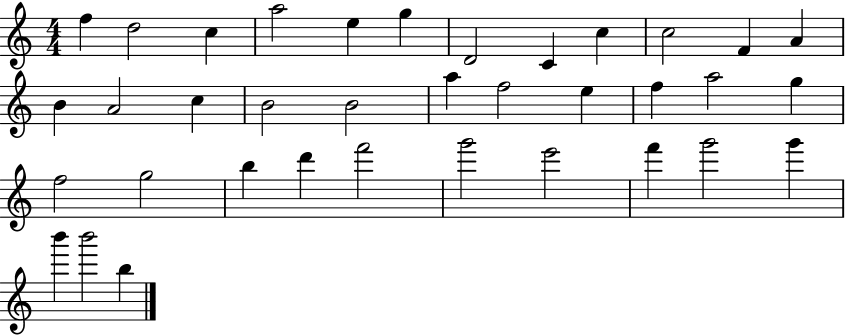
F5/q D5/h C5/q A5/h E5/q G5/q D4/h C4/q C5/q C5/h F4/q A4/q B4/q A4/h C5/q B4/h B4/h A5/q F5/h E5/q F5/q A5/h G5/q F5/h G5/h B5/q D6/q F6/h G6/h E6/h F6/q G6/h G6/q B6/q B6/h B5/q